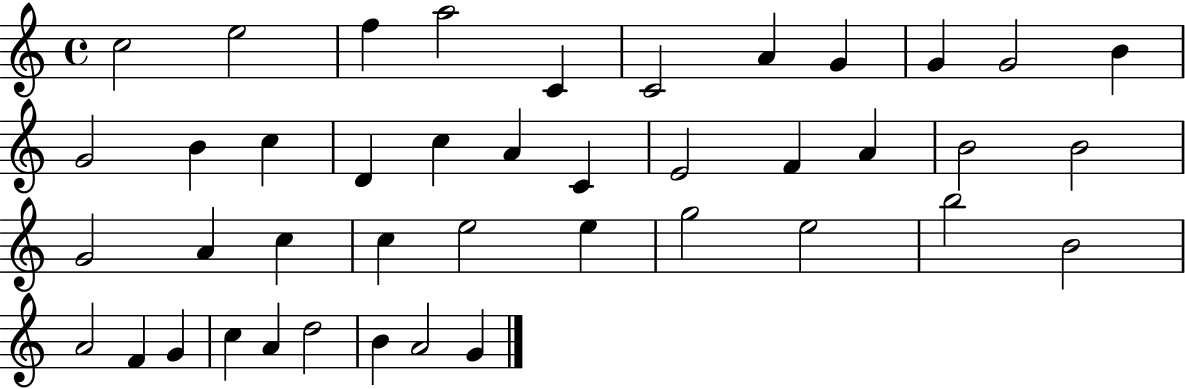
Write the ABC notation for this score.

X:1
T:
M:C
L:1/8
K:C
c4 e4 | f2 a4 C2 | C4 A2 G2 | G2 G4 B2 |
G4 B2 c2 | D2 c2 A2 C2 | E4 F2 A2 | B4 B4 |
G4 A2 c2 | c2 e4 e2 | g4 e4 | b4 B4 |
A4 F2 G2 | c2 A2 d4 | B2 A4 G2 |]